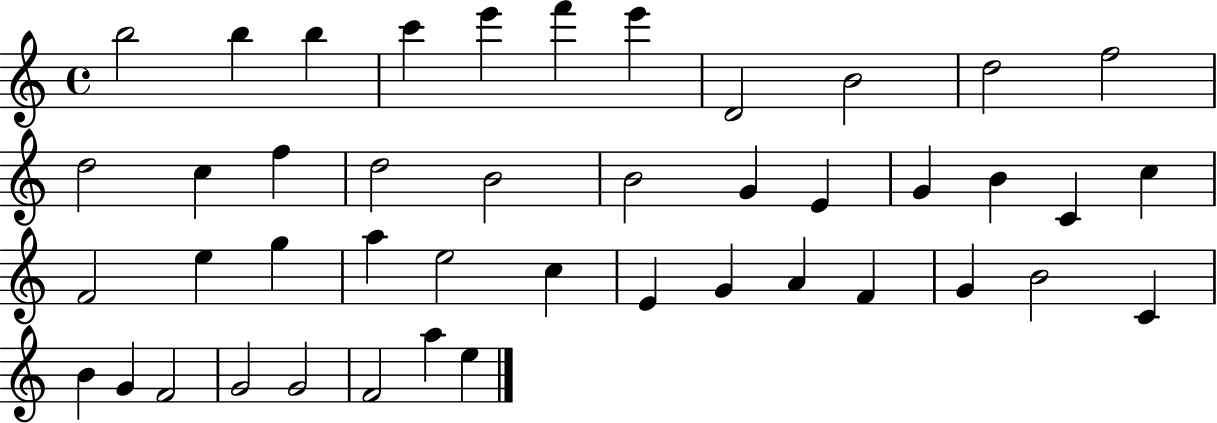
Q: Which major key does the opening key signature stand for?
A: C major